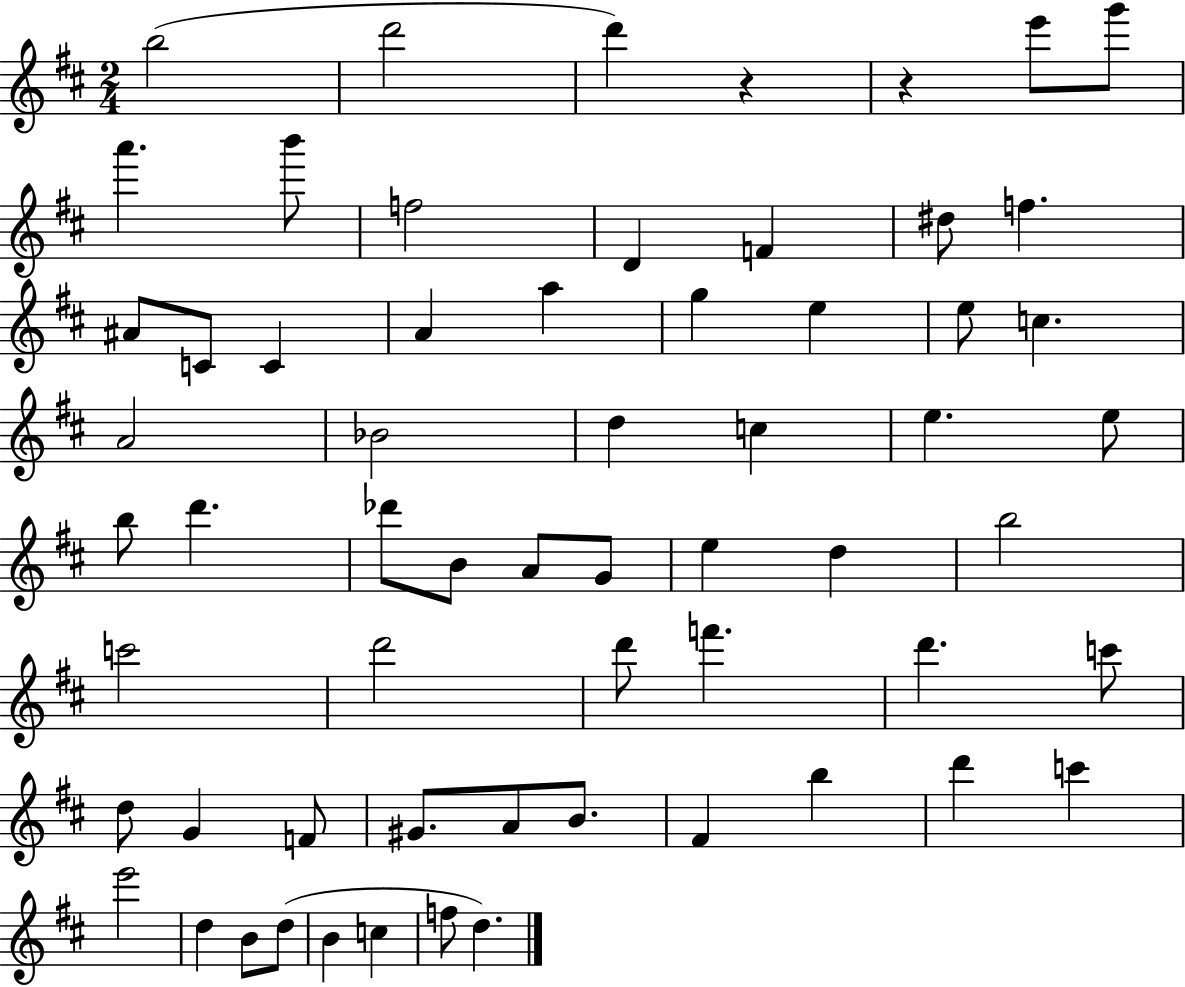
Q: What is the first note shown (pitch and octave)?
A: B5